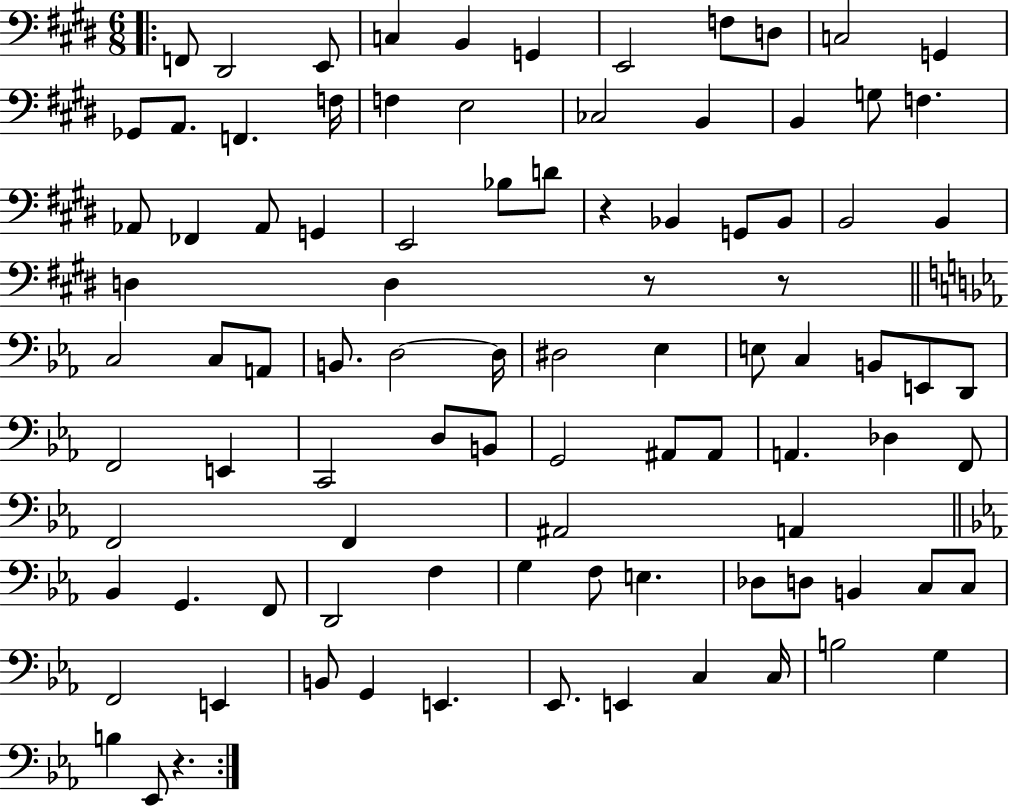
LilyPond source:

{
  \clef bass
  \numericTimeSignature
  \time 6/8
  \key e \major
  \repeat volta 2 { \bar ".|:" f,8 dis,2 e,8 | c4 b,4 g,4 | e,2 f8 d8 | c2 g,4 | \break ges,8 a,8. f,4. f16 | f4 e2 | ces2 b,4 | b,4 g8 f4. | \break aes,8 fes,4 aes,8 g,4 | e,2 bes8 d'8 | r4 bes,4 g,8 bes,8 | b,2 b,4 | \break d4 d4 r8 r8 | \bar "||" \break \key ees \major c2 c8 a,8 | b,8. d2~ d16 | dis2 ees4 | e8 c4 b,8 e,8 d,8 | \break f,2 e,4 | c,2 d8 b,8 | g,2 ais,8 ais,8 | a,4. des4 f,8 | \break f,2 f,4 | ais,2 a,4 | \bar "||" \break \key c \minor bes,4 g,4. f,8 | d,2 f4 | g4 f8 e4. | des8 d8 b,4 c8 c8 | \break f,2 e,4 | b,8 g,4 e,4. | ees,8. e,4 c4 c16 | b2 g4 | \break b4 ees,8 r4. | }
}